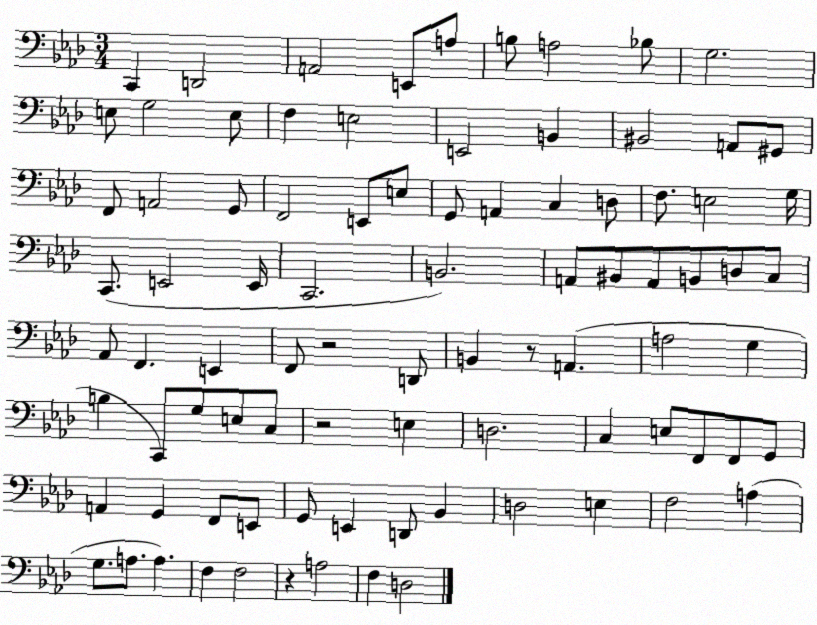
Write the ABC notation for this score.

X:1
T:
M:3/4
L:1/8
K:Ab clef=bass
C,,2 =D,,4 | =A,,4 =E,, =A, | =B, =A,4 _B, | G,6 |
=E, G,4 =E, | F,2 =E,4 | =E,,4 =B,,2 | ^B,,4 =A,, ^G,, |
F,, =A,,4 G,, | F,,4 =E,, =E, | G,, =A,,2 C,2 =D, | F,3/2 =E,4 G,/2 |
(C,,3/2 =E,,4 =E,,/2 | C,,6 | =B,,6) | =A,, ^B,, =A,, =B,, =D, C, |
A,, F,,3 =E,,2 | F,, z4 =D,, | =B,,2 z (=A,,3 | =A,4 G,2 |
=B,2 C,,) G, =E, C, | z4 =E,2 | =D,6 | C,2 =E, F,, F,, G,, |
=A,,2 G,,2 F,, =E,, | G,, =E,,2 =D,, B,,2 | =D,4 =E,2 | F,4 (=A,2 |
G,3/2 =A,3/2 =A,3) | F,2 F,4 | z2 =A,4 | F,2 =D,4 |]